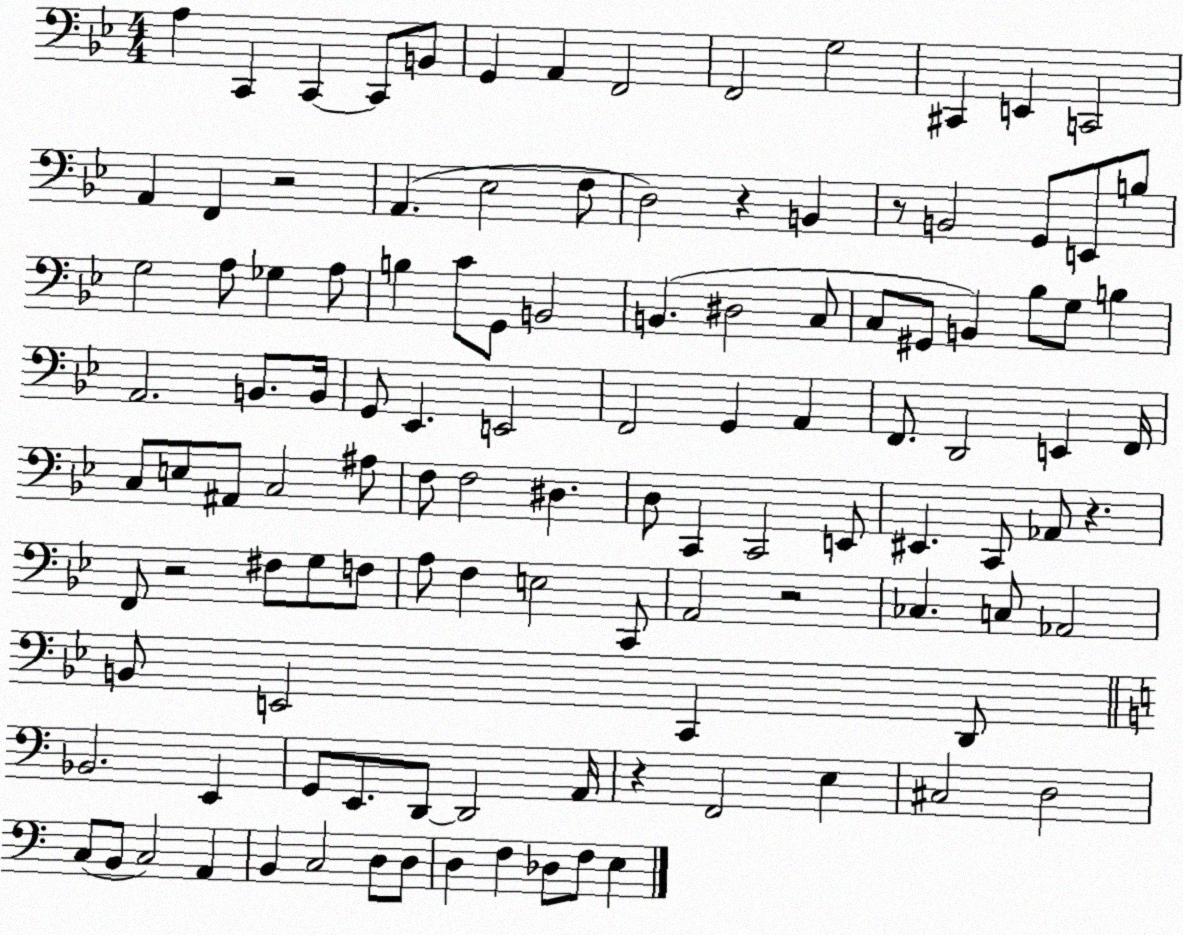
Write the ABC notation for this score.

X:1
T:
M:4/4
L:1/8
K:Bb clef=bass
A,2 C,,2 C,,2- C,, =B,, | G,,2 A,,2 F,,4 | F,,4 G,4 | ^C,,2 =E,,2 =C,,4 |
A,,2 F,,2 z4 | (A,,3 E,4 F, | D,4) z2 =B,,2 | z =B,,4 G,, =E,, =B, |
G,4 A, _G,2 A, | =B,2 C G,, =B,,4 | (=B,,3 ^D,4 C, | C, ^G,, =B,,2) _B, =G, =B,2 |
A,,6 =B,,3/2 =B,,/2 | G,, E,,3 =E,,4 | F,,4 G,,2 A,,2 | F,,3/2 D,,4 =E,,2 F,,/2 |
C, =E, ^A,, C,4 ^A, | F, F,4 ^D,3 | D, C,,2 C,,4 =E,, | ^E,,3 C,, _A,, z3 |
F,, z4 ^F, G, =F, | A, F,2 =E,4 C,, | A,,4 z4 | _C,3 =C, _A,,4 |
=B,, =E,,4 C,,2 D,, ||
K:C clef=bass
_B,,6 E,,2 | G,, E,,3/2 D,,- D,,4 A,,/2 | z2 F,,4 E,2 | ^C,4 D,4 |
(C, B,, C,4) A,,2 | B,,2 C,4 D, D, | D,2 F,2 _D, F, E,2 |]